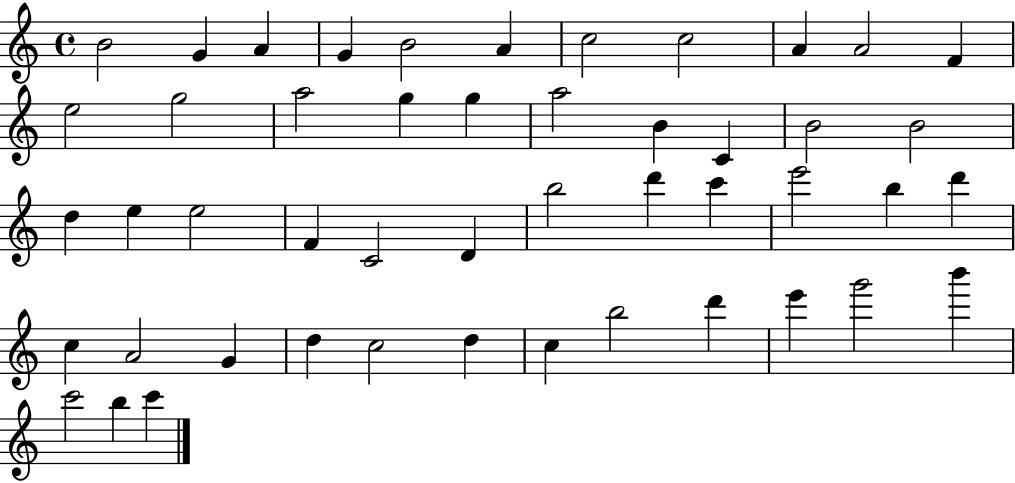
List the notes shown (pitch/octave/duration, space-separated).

B4/h G4/q A4/q G4/q B4/h A4/q C5/h C5/h A4/q A4/h F4/q E5/h G5/h A5/h G5/q G5/q A5/h B4/q C4/q B4/h B4/h D5/q E5/q E5/h F4/q C4/h D4/q B5/h D6/q C6/q E6/h B5/q D6/q C5/q A4/h G4/q D5/q C5/h D5/q C5/q B5/h D6/q E6/q G6/h B6/q C6/h B5/q C6/q